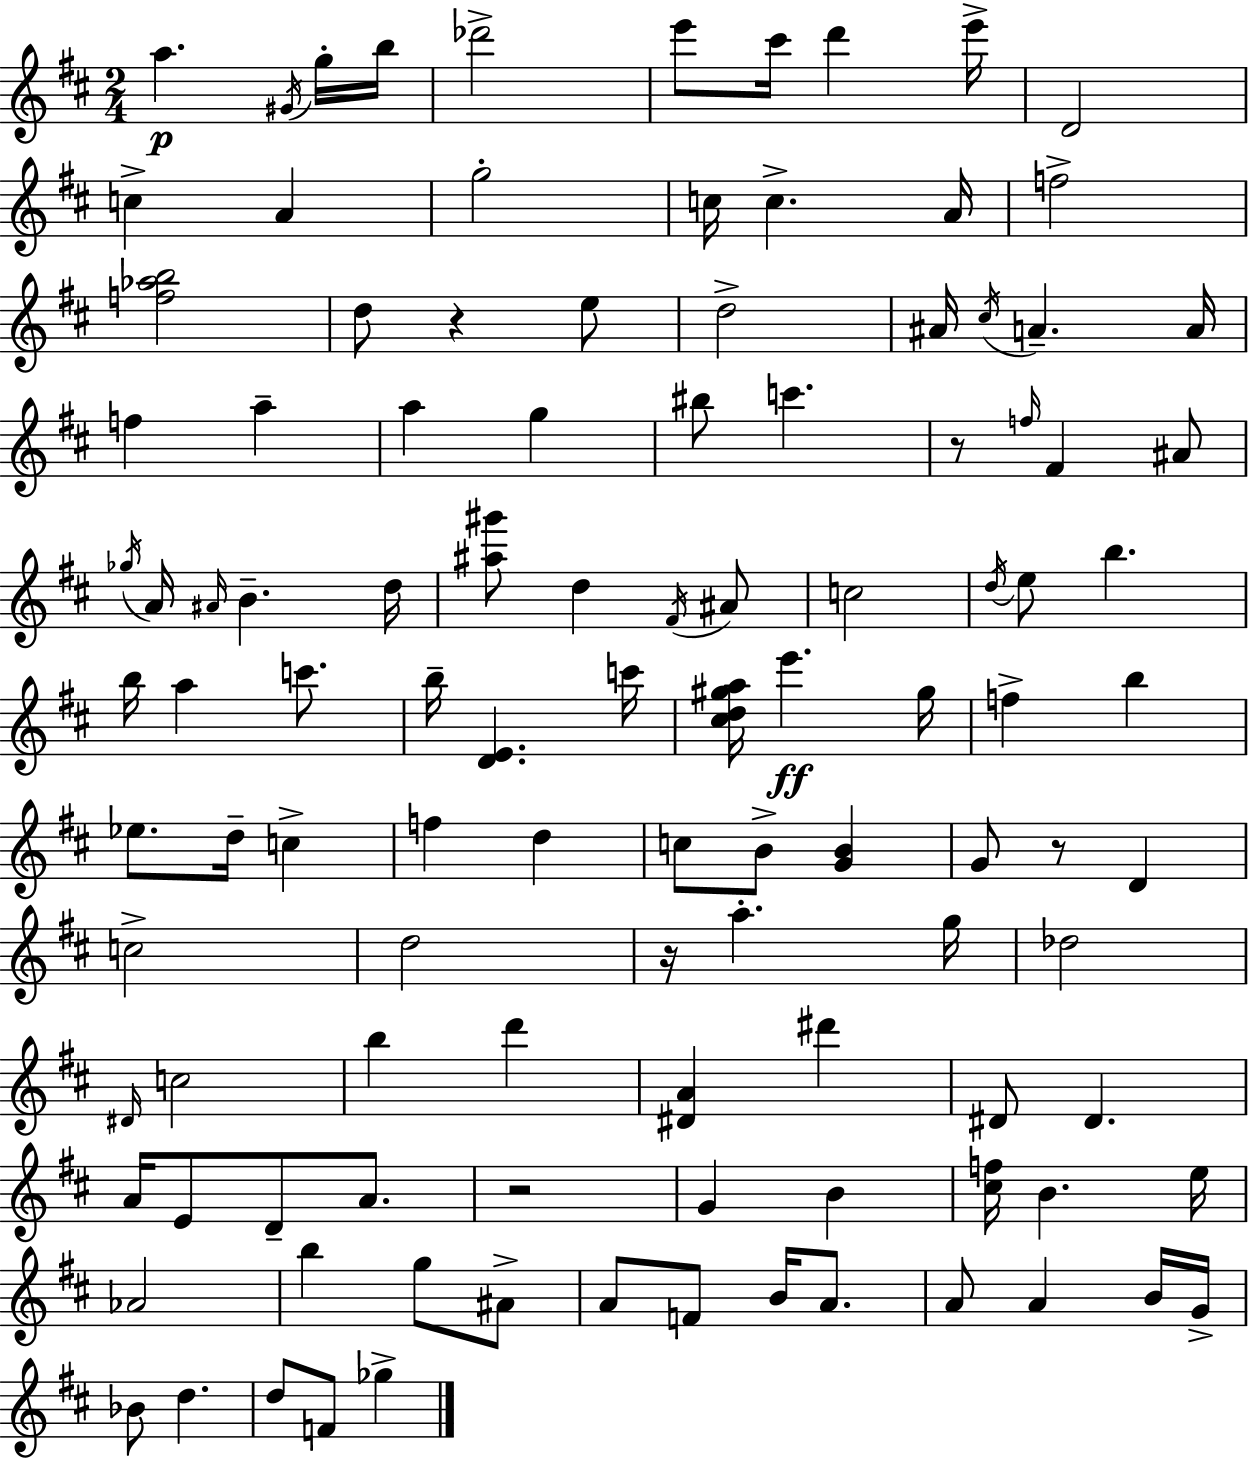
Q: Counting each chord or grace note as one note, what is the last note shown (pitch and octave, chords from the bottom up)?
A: Gb5